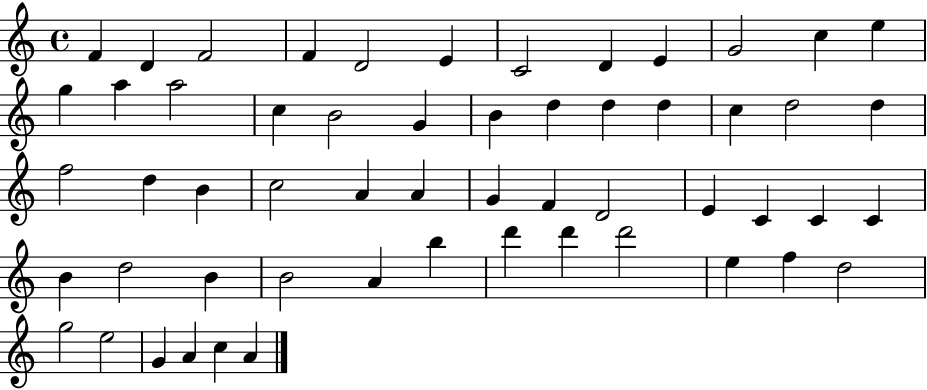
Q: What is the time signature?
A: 4/4